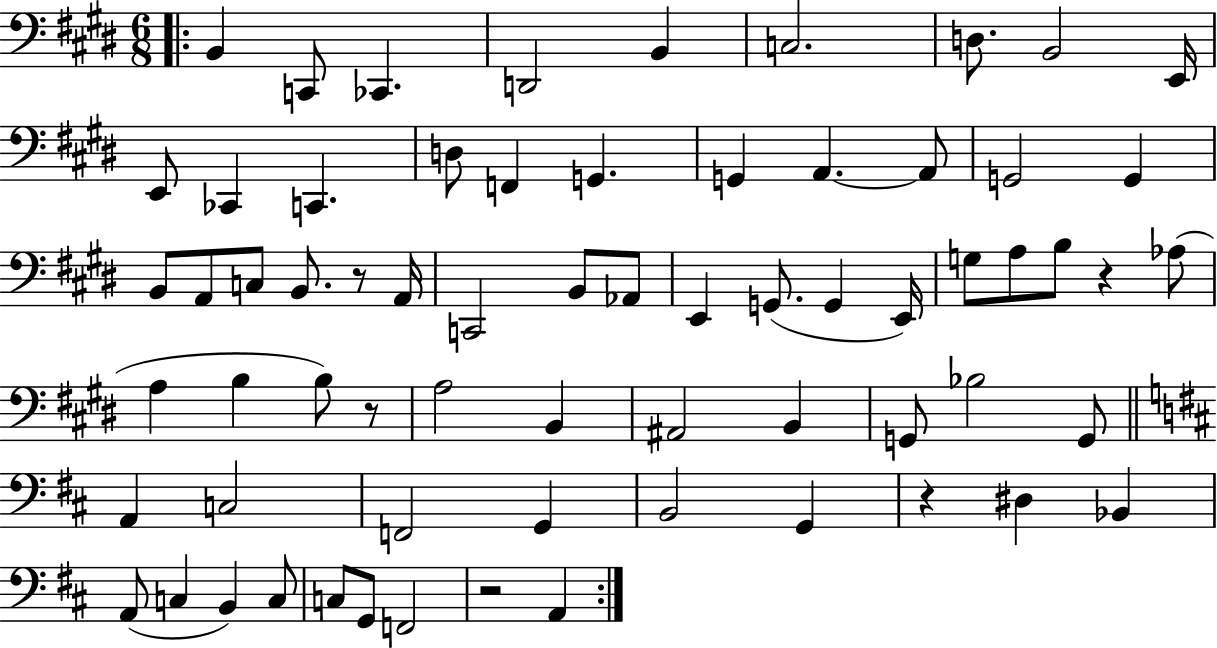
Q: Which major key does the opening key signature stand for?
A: E major